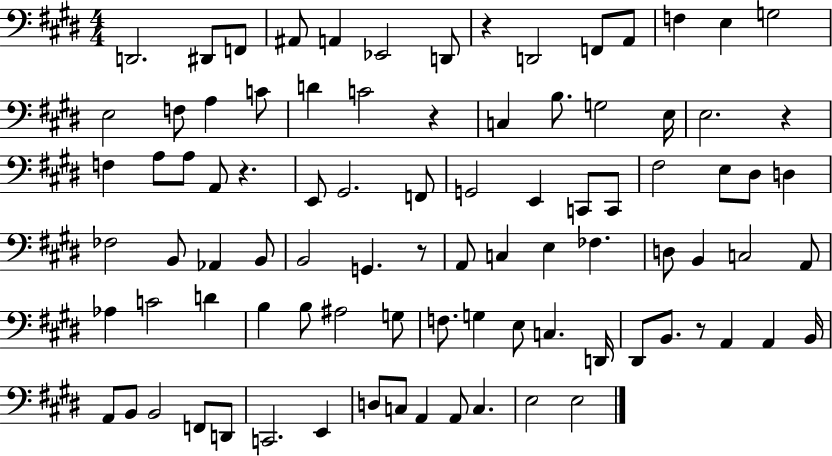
X:1
T:
M:4/4
L:1/8
K:E clef=bass
=D,,6 ^D,, =F,, | ^A,, =A,,2 _E,,4 =D,, | z2 =D,,4 =F,, A,, | =F,2 E,2 =G,4 |
E,4 =F, A,2 =C | =D2 =C4 z2 | =C,2 B,3/2 =G,4 E,/2 | E,6 z2 |
=F,2 A, A, A,, z3 | E,, G,,6 =F,, | =G,,4 E,,2 =C,, =C,, | F,4 E, D, =D,2 |
_F,4 B,, _A,,2 B,, | B,,4 =G,,3 z | A,, =C,2 E,2 _F,3 | =D, B,,2 =C,4 A,, |
_A,2 =C4 =D2 | B,2 B, ^A,4 =G, | =F,3/2 =G,2 E, =C,3 =D,,/2 | D,, B,,3/2 z A,,2 A,,2 B,,/2 |
A,, B,, B,,4 =F,, =D,, | =C,,6 E,,2 | =D, =C, A,,2 A,, =C,3 | E,4 E,4 |]